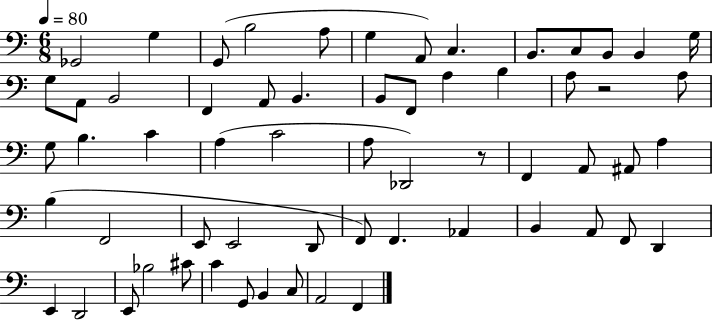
{
  \clef bass
  \numericTimeSignature
  \time 6/8
  \key c \major
  \tempo 4 = 80
  ges,2 g4 | g,8( b2 a8 | g4 a,8) c4. | b,8. c8 b,8 b,4 g16 | \break g8 a,8 b,2 | f,4 a,8 b,4. | b,8 f,8 a4 b4 | a8 r2 a8 | \break g8 b4. c'4 | a4( c'2 | a8 des,2) r8 | f,4 a,8 ais,8 a4 | \break b4( f,2 | e,8 e,2 d,8 | f,8) f,4. aes,4 | b,4 a,8 f,8 d,4 | \break e,4 d,2 | e,8 bes2 cis'8 | c'4 g,8 b,4 c8 | a,2 f,4 | \break \bar "|."
}